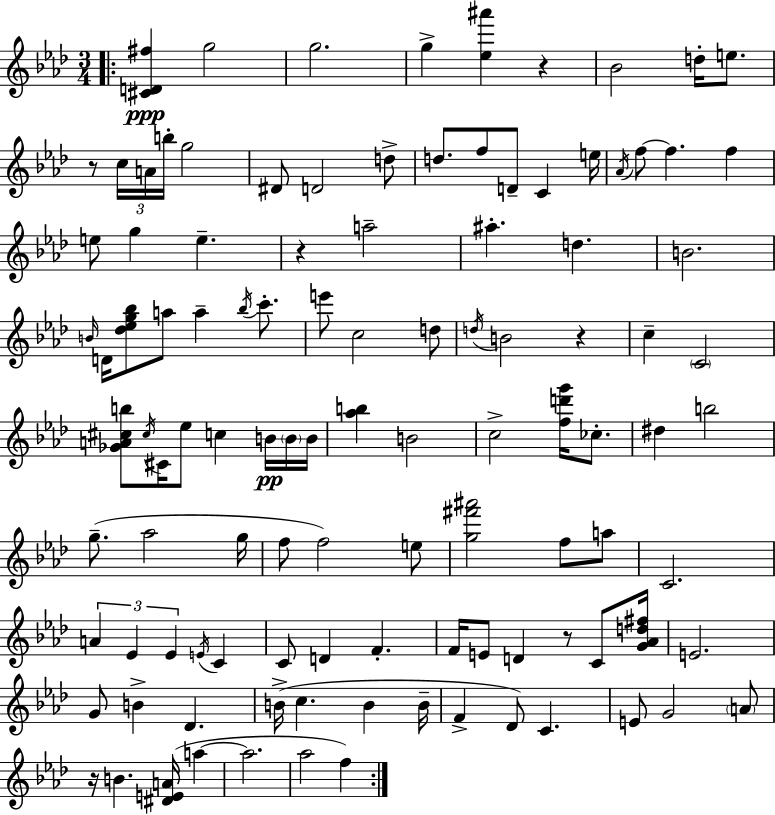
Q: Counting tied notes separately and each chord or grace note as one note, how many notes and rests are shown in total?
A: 109